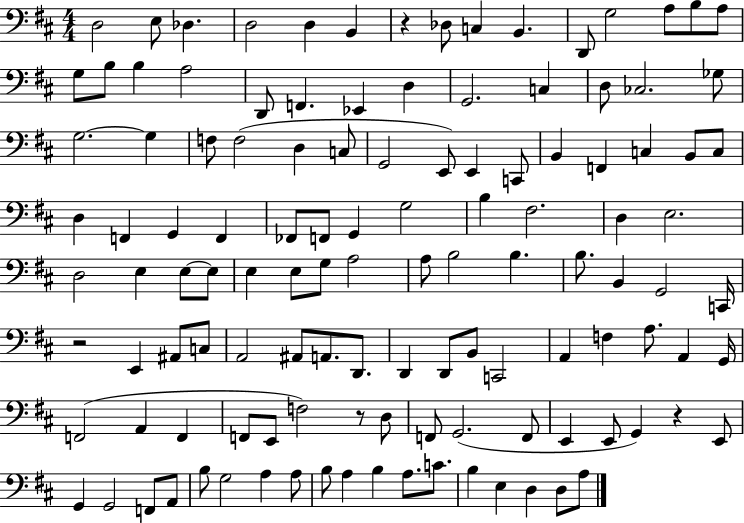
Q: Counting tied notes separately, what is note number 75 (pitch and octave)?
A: A2